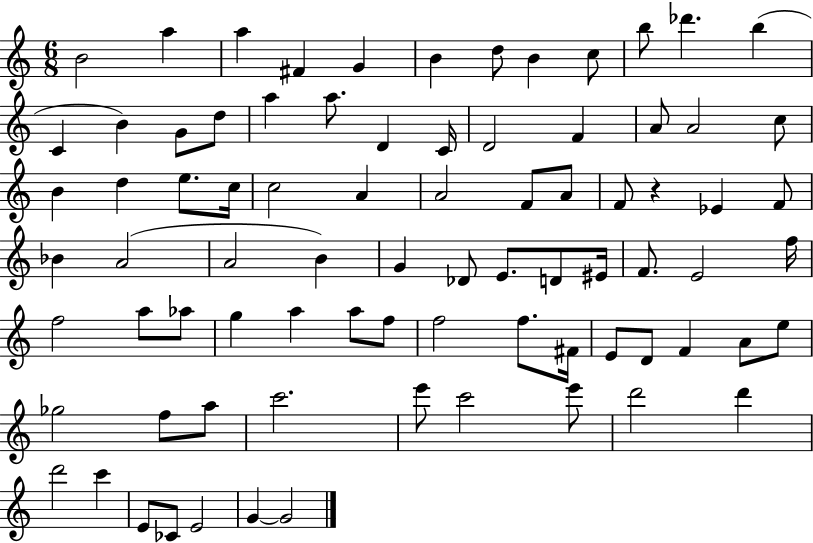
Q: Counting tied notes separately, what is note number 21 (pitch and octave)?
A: D4